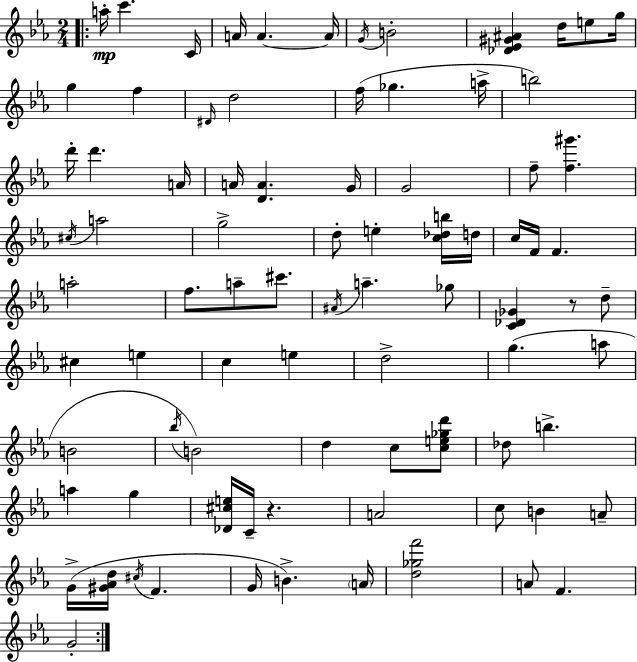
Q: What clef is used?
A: treble